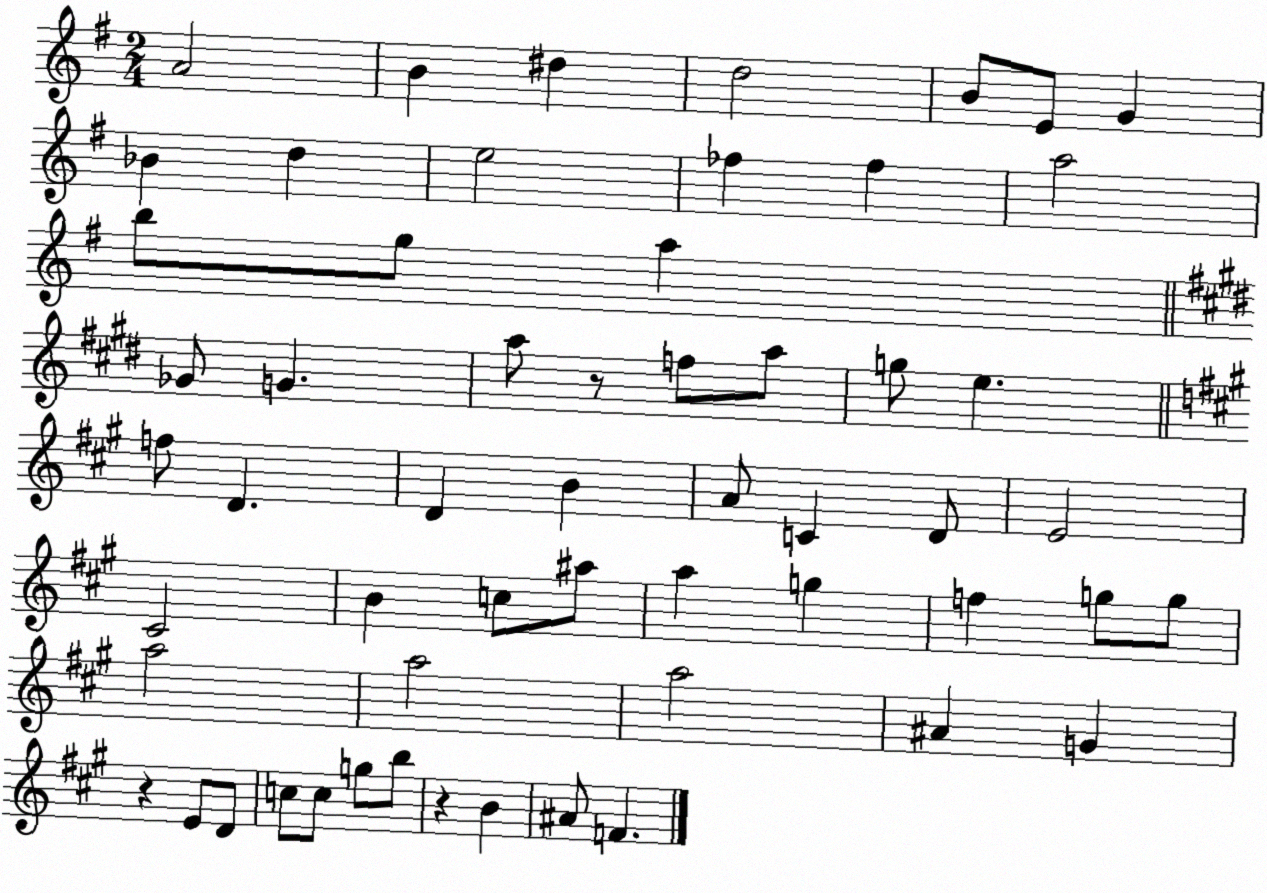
X:1
T:
M:2/4
L:1/8
K:G
A4 | B2 ^d2 | d4 | B E G2 |
_B2 d2 | e4 | _f2 _f2 | a4 |
b g a2 ||
K:E
_G =G3 | a z =f a | =g e3 ||
K:A
=f D3 | D2 B2 | A =C2 D | E4 |
C4 | B2 =c ^a | a2 =g2 | =f2 =g =g |
a4 | a4 | a4 | ^A2 =G2 |
z2 E D | =c =c =g b | z2 B2 | ^A =F3 |]